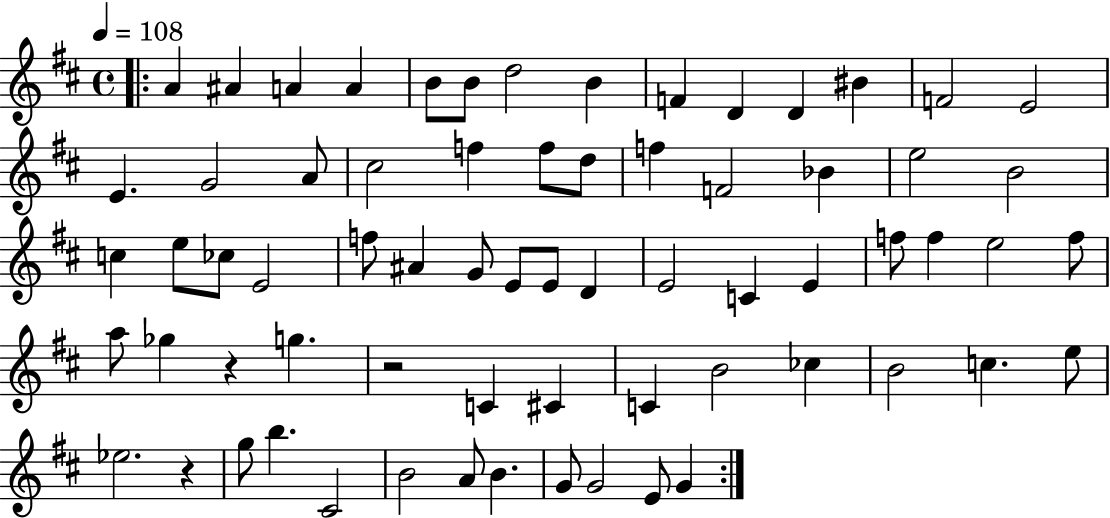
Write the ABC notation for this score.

X:1
T:
M:C
L:1/8
Q:1/4=108
K:D
|: A2 ^A2 =A2 =A2 | B B d4 B2 | =F2 D2 D2 ^B2 | =F4 E4 |
E3 G4 A | c4 =f2 =f d | =f2 =F4 _B2 | e4 B4 |
=c2 e _c E4 | =f ^A2 G E E D2 | E4 =C2 E2 | =f =f2 e4 =f |
a _g2 z2 =g3 | z4 =C2 ^C2 | =C2 B4 _c2 | B4 =c3 e |
_e6 z2 | g b3 C4 | B4 A B3 | G G4 E G2 :|